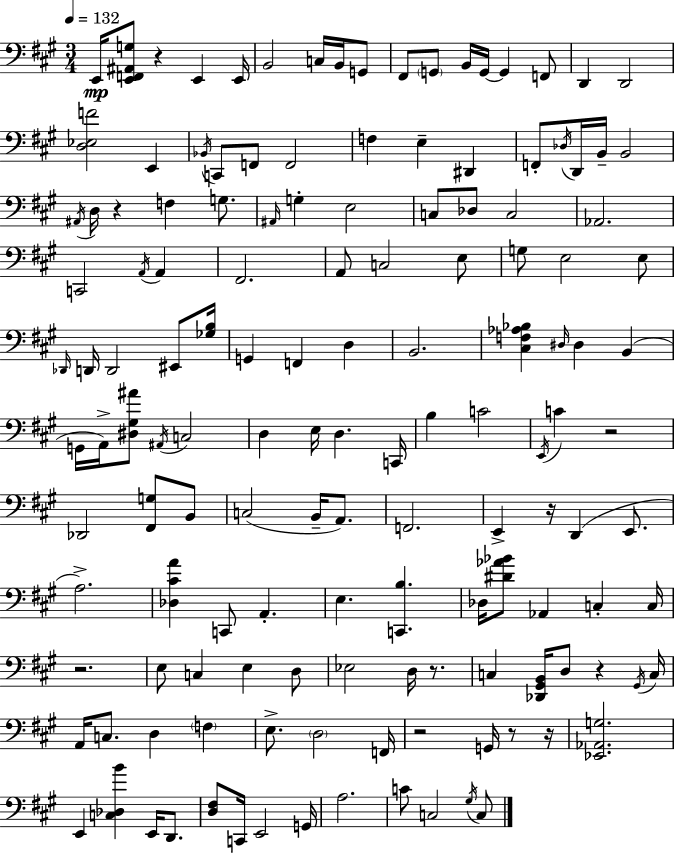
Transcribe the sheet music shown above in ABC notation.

X:1
T:
M:3/4
L:1/8
Q:1/4=132
K:A clef=bass
!mp!E,,/2 [E,,=F,,^A,,=G,] z2 E,,2 E,,/2 | B,,4 =C,/2 B,,/2 =G,, | F,, =G,, B,,/2 =G,,/2- =G,,2 =F,, | D,,2 D,,4 |
[D,_E,=F]4 =E,,2 | {/_B,,/2} =C,, =F,, =F,,4 | =F,2 !tenuto!E,2 ^D,,2 | .=F,, {/_D,/2} =D,,/2 !tenuto!B,,/2 B,,4 |
{/^A,,/2} D,/2 z2 =F,2 =G,3/2 | {^A,,/2} .=G,2 E,4 | =C, _D, =C,4 | _A,,6 |
=C,,4 {/A,,/2} A,,2 | F,,6 | A,, =C,4 E, | =G, E,4 E, |
{_D,,/2} =D,,/2 =D,,4 ^E,, [_G,B,]/2 | =G,,2 =F,,2 D,2 | B,,6 | [C,=F,_A,_B,]2 {^D,/2} ^D,2 (=B,,2 |
=G,,/2 !accent!A,,/2) [^D,^G,^A] {/^A,,/2} =C,4 | D,2 E,/2 D,3 =C,,/2 | B,2 =C4 | {/E,,/2} =C2 z4 |
_D,,4 [F,,=G,] B,, | (=C,4 !tenuto!B,,/2 A,,3/2) | =F,,6 | !accent!E,,2 z/2 (D,,2 E,,3/2 |
!accent!A,6) | [_D,CA]2 =C,, .A,,3 | E,3 [=C,,B,]3 | _D,/2 [^D_A_B] _A,,2 .=C,2 =C,/2 |
z6 | E, =C,2 E,2 D, | _E,4 D,/2 z3/2 | =C,2 [_D,,G,,B,,]/2 =D, z2 {/G,,/2} =C,/2 |
A,,/2 =C,3/2 D,2 =F,2 | !accent!E,3/2 D,4 =F,,/2 | z4 =G,,/2 z z/2 | [_E,,_A,,=G,]6 |
E,,2 [=C,_D,B]2 E,,/2 =D,,3/2 | [D,F,] =C,,/2 E,,4 =G,,/2 | A,6 | =C =C,4 {/G,/2} =C, |]